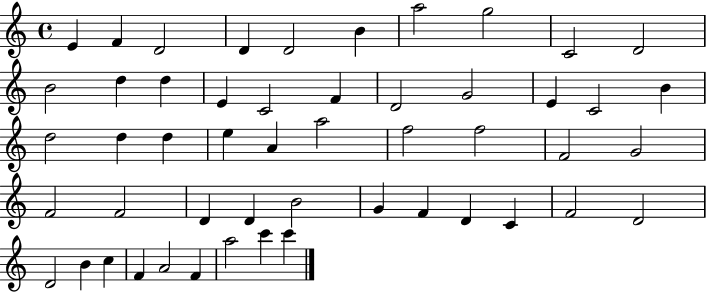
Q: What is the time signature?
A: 4/4